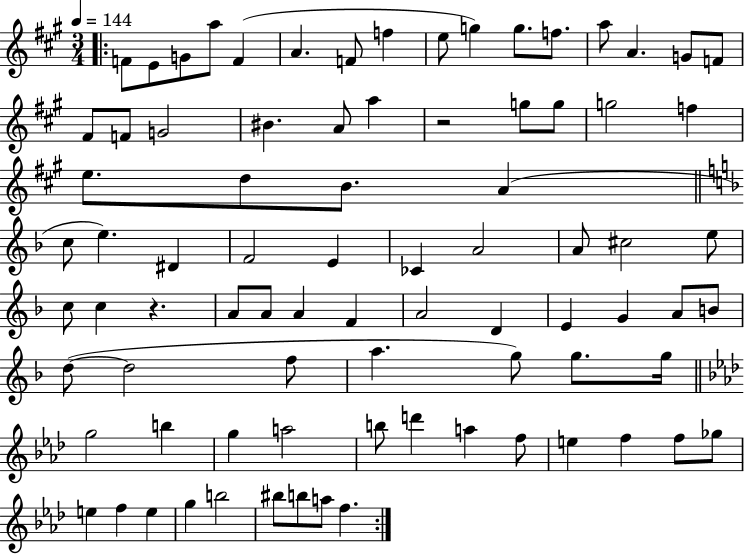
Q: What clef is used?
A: treble